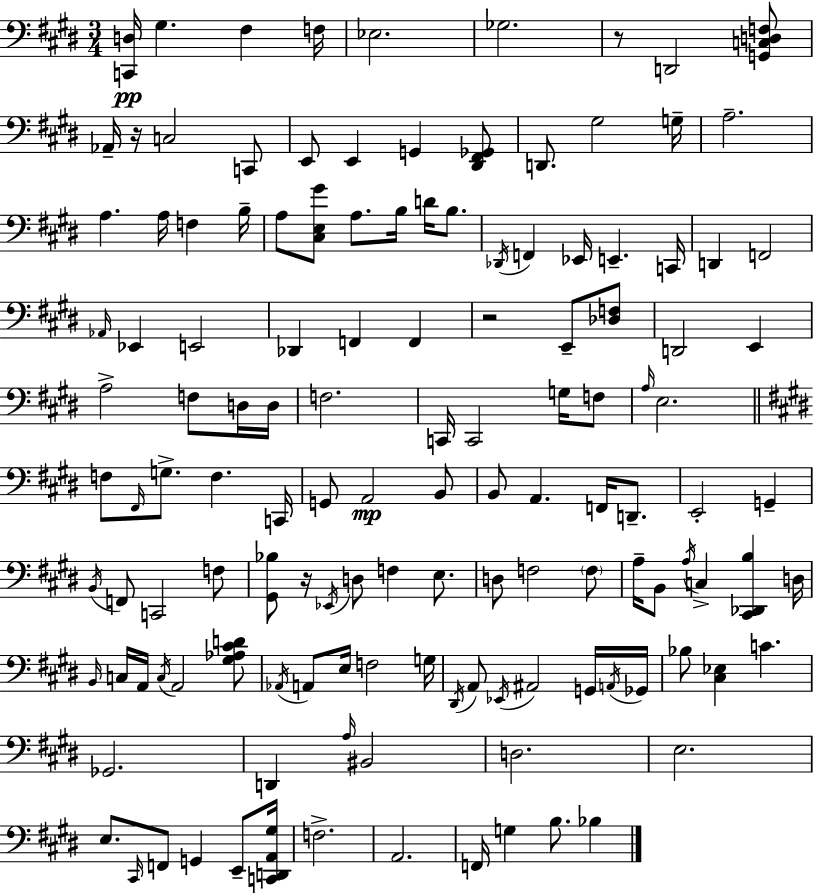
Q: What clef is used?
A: bass